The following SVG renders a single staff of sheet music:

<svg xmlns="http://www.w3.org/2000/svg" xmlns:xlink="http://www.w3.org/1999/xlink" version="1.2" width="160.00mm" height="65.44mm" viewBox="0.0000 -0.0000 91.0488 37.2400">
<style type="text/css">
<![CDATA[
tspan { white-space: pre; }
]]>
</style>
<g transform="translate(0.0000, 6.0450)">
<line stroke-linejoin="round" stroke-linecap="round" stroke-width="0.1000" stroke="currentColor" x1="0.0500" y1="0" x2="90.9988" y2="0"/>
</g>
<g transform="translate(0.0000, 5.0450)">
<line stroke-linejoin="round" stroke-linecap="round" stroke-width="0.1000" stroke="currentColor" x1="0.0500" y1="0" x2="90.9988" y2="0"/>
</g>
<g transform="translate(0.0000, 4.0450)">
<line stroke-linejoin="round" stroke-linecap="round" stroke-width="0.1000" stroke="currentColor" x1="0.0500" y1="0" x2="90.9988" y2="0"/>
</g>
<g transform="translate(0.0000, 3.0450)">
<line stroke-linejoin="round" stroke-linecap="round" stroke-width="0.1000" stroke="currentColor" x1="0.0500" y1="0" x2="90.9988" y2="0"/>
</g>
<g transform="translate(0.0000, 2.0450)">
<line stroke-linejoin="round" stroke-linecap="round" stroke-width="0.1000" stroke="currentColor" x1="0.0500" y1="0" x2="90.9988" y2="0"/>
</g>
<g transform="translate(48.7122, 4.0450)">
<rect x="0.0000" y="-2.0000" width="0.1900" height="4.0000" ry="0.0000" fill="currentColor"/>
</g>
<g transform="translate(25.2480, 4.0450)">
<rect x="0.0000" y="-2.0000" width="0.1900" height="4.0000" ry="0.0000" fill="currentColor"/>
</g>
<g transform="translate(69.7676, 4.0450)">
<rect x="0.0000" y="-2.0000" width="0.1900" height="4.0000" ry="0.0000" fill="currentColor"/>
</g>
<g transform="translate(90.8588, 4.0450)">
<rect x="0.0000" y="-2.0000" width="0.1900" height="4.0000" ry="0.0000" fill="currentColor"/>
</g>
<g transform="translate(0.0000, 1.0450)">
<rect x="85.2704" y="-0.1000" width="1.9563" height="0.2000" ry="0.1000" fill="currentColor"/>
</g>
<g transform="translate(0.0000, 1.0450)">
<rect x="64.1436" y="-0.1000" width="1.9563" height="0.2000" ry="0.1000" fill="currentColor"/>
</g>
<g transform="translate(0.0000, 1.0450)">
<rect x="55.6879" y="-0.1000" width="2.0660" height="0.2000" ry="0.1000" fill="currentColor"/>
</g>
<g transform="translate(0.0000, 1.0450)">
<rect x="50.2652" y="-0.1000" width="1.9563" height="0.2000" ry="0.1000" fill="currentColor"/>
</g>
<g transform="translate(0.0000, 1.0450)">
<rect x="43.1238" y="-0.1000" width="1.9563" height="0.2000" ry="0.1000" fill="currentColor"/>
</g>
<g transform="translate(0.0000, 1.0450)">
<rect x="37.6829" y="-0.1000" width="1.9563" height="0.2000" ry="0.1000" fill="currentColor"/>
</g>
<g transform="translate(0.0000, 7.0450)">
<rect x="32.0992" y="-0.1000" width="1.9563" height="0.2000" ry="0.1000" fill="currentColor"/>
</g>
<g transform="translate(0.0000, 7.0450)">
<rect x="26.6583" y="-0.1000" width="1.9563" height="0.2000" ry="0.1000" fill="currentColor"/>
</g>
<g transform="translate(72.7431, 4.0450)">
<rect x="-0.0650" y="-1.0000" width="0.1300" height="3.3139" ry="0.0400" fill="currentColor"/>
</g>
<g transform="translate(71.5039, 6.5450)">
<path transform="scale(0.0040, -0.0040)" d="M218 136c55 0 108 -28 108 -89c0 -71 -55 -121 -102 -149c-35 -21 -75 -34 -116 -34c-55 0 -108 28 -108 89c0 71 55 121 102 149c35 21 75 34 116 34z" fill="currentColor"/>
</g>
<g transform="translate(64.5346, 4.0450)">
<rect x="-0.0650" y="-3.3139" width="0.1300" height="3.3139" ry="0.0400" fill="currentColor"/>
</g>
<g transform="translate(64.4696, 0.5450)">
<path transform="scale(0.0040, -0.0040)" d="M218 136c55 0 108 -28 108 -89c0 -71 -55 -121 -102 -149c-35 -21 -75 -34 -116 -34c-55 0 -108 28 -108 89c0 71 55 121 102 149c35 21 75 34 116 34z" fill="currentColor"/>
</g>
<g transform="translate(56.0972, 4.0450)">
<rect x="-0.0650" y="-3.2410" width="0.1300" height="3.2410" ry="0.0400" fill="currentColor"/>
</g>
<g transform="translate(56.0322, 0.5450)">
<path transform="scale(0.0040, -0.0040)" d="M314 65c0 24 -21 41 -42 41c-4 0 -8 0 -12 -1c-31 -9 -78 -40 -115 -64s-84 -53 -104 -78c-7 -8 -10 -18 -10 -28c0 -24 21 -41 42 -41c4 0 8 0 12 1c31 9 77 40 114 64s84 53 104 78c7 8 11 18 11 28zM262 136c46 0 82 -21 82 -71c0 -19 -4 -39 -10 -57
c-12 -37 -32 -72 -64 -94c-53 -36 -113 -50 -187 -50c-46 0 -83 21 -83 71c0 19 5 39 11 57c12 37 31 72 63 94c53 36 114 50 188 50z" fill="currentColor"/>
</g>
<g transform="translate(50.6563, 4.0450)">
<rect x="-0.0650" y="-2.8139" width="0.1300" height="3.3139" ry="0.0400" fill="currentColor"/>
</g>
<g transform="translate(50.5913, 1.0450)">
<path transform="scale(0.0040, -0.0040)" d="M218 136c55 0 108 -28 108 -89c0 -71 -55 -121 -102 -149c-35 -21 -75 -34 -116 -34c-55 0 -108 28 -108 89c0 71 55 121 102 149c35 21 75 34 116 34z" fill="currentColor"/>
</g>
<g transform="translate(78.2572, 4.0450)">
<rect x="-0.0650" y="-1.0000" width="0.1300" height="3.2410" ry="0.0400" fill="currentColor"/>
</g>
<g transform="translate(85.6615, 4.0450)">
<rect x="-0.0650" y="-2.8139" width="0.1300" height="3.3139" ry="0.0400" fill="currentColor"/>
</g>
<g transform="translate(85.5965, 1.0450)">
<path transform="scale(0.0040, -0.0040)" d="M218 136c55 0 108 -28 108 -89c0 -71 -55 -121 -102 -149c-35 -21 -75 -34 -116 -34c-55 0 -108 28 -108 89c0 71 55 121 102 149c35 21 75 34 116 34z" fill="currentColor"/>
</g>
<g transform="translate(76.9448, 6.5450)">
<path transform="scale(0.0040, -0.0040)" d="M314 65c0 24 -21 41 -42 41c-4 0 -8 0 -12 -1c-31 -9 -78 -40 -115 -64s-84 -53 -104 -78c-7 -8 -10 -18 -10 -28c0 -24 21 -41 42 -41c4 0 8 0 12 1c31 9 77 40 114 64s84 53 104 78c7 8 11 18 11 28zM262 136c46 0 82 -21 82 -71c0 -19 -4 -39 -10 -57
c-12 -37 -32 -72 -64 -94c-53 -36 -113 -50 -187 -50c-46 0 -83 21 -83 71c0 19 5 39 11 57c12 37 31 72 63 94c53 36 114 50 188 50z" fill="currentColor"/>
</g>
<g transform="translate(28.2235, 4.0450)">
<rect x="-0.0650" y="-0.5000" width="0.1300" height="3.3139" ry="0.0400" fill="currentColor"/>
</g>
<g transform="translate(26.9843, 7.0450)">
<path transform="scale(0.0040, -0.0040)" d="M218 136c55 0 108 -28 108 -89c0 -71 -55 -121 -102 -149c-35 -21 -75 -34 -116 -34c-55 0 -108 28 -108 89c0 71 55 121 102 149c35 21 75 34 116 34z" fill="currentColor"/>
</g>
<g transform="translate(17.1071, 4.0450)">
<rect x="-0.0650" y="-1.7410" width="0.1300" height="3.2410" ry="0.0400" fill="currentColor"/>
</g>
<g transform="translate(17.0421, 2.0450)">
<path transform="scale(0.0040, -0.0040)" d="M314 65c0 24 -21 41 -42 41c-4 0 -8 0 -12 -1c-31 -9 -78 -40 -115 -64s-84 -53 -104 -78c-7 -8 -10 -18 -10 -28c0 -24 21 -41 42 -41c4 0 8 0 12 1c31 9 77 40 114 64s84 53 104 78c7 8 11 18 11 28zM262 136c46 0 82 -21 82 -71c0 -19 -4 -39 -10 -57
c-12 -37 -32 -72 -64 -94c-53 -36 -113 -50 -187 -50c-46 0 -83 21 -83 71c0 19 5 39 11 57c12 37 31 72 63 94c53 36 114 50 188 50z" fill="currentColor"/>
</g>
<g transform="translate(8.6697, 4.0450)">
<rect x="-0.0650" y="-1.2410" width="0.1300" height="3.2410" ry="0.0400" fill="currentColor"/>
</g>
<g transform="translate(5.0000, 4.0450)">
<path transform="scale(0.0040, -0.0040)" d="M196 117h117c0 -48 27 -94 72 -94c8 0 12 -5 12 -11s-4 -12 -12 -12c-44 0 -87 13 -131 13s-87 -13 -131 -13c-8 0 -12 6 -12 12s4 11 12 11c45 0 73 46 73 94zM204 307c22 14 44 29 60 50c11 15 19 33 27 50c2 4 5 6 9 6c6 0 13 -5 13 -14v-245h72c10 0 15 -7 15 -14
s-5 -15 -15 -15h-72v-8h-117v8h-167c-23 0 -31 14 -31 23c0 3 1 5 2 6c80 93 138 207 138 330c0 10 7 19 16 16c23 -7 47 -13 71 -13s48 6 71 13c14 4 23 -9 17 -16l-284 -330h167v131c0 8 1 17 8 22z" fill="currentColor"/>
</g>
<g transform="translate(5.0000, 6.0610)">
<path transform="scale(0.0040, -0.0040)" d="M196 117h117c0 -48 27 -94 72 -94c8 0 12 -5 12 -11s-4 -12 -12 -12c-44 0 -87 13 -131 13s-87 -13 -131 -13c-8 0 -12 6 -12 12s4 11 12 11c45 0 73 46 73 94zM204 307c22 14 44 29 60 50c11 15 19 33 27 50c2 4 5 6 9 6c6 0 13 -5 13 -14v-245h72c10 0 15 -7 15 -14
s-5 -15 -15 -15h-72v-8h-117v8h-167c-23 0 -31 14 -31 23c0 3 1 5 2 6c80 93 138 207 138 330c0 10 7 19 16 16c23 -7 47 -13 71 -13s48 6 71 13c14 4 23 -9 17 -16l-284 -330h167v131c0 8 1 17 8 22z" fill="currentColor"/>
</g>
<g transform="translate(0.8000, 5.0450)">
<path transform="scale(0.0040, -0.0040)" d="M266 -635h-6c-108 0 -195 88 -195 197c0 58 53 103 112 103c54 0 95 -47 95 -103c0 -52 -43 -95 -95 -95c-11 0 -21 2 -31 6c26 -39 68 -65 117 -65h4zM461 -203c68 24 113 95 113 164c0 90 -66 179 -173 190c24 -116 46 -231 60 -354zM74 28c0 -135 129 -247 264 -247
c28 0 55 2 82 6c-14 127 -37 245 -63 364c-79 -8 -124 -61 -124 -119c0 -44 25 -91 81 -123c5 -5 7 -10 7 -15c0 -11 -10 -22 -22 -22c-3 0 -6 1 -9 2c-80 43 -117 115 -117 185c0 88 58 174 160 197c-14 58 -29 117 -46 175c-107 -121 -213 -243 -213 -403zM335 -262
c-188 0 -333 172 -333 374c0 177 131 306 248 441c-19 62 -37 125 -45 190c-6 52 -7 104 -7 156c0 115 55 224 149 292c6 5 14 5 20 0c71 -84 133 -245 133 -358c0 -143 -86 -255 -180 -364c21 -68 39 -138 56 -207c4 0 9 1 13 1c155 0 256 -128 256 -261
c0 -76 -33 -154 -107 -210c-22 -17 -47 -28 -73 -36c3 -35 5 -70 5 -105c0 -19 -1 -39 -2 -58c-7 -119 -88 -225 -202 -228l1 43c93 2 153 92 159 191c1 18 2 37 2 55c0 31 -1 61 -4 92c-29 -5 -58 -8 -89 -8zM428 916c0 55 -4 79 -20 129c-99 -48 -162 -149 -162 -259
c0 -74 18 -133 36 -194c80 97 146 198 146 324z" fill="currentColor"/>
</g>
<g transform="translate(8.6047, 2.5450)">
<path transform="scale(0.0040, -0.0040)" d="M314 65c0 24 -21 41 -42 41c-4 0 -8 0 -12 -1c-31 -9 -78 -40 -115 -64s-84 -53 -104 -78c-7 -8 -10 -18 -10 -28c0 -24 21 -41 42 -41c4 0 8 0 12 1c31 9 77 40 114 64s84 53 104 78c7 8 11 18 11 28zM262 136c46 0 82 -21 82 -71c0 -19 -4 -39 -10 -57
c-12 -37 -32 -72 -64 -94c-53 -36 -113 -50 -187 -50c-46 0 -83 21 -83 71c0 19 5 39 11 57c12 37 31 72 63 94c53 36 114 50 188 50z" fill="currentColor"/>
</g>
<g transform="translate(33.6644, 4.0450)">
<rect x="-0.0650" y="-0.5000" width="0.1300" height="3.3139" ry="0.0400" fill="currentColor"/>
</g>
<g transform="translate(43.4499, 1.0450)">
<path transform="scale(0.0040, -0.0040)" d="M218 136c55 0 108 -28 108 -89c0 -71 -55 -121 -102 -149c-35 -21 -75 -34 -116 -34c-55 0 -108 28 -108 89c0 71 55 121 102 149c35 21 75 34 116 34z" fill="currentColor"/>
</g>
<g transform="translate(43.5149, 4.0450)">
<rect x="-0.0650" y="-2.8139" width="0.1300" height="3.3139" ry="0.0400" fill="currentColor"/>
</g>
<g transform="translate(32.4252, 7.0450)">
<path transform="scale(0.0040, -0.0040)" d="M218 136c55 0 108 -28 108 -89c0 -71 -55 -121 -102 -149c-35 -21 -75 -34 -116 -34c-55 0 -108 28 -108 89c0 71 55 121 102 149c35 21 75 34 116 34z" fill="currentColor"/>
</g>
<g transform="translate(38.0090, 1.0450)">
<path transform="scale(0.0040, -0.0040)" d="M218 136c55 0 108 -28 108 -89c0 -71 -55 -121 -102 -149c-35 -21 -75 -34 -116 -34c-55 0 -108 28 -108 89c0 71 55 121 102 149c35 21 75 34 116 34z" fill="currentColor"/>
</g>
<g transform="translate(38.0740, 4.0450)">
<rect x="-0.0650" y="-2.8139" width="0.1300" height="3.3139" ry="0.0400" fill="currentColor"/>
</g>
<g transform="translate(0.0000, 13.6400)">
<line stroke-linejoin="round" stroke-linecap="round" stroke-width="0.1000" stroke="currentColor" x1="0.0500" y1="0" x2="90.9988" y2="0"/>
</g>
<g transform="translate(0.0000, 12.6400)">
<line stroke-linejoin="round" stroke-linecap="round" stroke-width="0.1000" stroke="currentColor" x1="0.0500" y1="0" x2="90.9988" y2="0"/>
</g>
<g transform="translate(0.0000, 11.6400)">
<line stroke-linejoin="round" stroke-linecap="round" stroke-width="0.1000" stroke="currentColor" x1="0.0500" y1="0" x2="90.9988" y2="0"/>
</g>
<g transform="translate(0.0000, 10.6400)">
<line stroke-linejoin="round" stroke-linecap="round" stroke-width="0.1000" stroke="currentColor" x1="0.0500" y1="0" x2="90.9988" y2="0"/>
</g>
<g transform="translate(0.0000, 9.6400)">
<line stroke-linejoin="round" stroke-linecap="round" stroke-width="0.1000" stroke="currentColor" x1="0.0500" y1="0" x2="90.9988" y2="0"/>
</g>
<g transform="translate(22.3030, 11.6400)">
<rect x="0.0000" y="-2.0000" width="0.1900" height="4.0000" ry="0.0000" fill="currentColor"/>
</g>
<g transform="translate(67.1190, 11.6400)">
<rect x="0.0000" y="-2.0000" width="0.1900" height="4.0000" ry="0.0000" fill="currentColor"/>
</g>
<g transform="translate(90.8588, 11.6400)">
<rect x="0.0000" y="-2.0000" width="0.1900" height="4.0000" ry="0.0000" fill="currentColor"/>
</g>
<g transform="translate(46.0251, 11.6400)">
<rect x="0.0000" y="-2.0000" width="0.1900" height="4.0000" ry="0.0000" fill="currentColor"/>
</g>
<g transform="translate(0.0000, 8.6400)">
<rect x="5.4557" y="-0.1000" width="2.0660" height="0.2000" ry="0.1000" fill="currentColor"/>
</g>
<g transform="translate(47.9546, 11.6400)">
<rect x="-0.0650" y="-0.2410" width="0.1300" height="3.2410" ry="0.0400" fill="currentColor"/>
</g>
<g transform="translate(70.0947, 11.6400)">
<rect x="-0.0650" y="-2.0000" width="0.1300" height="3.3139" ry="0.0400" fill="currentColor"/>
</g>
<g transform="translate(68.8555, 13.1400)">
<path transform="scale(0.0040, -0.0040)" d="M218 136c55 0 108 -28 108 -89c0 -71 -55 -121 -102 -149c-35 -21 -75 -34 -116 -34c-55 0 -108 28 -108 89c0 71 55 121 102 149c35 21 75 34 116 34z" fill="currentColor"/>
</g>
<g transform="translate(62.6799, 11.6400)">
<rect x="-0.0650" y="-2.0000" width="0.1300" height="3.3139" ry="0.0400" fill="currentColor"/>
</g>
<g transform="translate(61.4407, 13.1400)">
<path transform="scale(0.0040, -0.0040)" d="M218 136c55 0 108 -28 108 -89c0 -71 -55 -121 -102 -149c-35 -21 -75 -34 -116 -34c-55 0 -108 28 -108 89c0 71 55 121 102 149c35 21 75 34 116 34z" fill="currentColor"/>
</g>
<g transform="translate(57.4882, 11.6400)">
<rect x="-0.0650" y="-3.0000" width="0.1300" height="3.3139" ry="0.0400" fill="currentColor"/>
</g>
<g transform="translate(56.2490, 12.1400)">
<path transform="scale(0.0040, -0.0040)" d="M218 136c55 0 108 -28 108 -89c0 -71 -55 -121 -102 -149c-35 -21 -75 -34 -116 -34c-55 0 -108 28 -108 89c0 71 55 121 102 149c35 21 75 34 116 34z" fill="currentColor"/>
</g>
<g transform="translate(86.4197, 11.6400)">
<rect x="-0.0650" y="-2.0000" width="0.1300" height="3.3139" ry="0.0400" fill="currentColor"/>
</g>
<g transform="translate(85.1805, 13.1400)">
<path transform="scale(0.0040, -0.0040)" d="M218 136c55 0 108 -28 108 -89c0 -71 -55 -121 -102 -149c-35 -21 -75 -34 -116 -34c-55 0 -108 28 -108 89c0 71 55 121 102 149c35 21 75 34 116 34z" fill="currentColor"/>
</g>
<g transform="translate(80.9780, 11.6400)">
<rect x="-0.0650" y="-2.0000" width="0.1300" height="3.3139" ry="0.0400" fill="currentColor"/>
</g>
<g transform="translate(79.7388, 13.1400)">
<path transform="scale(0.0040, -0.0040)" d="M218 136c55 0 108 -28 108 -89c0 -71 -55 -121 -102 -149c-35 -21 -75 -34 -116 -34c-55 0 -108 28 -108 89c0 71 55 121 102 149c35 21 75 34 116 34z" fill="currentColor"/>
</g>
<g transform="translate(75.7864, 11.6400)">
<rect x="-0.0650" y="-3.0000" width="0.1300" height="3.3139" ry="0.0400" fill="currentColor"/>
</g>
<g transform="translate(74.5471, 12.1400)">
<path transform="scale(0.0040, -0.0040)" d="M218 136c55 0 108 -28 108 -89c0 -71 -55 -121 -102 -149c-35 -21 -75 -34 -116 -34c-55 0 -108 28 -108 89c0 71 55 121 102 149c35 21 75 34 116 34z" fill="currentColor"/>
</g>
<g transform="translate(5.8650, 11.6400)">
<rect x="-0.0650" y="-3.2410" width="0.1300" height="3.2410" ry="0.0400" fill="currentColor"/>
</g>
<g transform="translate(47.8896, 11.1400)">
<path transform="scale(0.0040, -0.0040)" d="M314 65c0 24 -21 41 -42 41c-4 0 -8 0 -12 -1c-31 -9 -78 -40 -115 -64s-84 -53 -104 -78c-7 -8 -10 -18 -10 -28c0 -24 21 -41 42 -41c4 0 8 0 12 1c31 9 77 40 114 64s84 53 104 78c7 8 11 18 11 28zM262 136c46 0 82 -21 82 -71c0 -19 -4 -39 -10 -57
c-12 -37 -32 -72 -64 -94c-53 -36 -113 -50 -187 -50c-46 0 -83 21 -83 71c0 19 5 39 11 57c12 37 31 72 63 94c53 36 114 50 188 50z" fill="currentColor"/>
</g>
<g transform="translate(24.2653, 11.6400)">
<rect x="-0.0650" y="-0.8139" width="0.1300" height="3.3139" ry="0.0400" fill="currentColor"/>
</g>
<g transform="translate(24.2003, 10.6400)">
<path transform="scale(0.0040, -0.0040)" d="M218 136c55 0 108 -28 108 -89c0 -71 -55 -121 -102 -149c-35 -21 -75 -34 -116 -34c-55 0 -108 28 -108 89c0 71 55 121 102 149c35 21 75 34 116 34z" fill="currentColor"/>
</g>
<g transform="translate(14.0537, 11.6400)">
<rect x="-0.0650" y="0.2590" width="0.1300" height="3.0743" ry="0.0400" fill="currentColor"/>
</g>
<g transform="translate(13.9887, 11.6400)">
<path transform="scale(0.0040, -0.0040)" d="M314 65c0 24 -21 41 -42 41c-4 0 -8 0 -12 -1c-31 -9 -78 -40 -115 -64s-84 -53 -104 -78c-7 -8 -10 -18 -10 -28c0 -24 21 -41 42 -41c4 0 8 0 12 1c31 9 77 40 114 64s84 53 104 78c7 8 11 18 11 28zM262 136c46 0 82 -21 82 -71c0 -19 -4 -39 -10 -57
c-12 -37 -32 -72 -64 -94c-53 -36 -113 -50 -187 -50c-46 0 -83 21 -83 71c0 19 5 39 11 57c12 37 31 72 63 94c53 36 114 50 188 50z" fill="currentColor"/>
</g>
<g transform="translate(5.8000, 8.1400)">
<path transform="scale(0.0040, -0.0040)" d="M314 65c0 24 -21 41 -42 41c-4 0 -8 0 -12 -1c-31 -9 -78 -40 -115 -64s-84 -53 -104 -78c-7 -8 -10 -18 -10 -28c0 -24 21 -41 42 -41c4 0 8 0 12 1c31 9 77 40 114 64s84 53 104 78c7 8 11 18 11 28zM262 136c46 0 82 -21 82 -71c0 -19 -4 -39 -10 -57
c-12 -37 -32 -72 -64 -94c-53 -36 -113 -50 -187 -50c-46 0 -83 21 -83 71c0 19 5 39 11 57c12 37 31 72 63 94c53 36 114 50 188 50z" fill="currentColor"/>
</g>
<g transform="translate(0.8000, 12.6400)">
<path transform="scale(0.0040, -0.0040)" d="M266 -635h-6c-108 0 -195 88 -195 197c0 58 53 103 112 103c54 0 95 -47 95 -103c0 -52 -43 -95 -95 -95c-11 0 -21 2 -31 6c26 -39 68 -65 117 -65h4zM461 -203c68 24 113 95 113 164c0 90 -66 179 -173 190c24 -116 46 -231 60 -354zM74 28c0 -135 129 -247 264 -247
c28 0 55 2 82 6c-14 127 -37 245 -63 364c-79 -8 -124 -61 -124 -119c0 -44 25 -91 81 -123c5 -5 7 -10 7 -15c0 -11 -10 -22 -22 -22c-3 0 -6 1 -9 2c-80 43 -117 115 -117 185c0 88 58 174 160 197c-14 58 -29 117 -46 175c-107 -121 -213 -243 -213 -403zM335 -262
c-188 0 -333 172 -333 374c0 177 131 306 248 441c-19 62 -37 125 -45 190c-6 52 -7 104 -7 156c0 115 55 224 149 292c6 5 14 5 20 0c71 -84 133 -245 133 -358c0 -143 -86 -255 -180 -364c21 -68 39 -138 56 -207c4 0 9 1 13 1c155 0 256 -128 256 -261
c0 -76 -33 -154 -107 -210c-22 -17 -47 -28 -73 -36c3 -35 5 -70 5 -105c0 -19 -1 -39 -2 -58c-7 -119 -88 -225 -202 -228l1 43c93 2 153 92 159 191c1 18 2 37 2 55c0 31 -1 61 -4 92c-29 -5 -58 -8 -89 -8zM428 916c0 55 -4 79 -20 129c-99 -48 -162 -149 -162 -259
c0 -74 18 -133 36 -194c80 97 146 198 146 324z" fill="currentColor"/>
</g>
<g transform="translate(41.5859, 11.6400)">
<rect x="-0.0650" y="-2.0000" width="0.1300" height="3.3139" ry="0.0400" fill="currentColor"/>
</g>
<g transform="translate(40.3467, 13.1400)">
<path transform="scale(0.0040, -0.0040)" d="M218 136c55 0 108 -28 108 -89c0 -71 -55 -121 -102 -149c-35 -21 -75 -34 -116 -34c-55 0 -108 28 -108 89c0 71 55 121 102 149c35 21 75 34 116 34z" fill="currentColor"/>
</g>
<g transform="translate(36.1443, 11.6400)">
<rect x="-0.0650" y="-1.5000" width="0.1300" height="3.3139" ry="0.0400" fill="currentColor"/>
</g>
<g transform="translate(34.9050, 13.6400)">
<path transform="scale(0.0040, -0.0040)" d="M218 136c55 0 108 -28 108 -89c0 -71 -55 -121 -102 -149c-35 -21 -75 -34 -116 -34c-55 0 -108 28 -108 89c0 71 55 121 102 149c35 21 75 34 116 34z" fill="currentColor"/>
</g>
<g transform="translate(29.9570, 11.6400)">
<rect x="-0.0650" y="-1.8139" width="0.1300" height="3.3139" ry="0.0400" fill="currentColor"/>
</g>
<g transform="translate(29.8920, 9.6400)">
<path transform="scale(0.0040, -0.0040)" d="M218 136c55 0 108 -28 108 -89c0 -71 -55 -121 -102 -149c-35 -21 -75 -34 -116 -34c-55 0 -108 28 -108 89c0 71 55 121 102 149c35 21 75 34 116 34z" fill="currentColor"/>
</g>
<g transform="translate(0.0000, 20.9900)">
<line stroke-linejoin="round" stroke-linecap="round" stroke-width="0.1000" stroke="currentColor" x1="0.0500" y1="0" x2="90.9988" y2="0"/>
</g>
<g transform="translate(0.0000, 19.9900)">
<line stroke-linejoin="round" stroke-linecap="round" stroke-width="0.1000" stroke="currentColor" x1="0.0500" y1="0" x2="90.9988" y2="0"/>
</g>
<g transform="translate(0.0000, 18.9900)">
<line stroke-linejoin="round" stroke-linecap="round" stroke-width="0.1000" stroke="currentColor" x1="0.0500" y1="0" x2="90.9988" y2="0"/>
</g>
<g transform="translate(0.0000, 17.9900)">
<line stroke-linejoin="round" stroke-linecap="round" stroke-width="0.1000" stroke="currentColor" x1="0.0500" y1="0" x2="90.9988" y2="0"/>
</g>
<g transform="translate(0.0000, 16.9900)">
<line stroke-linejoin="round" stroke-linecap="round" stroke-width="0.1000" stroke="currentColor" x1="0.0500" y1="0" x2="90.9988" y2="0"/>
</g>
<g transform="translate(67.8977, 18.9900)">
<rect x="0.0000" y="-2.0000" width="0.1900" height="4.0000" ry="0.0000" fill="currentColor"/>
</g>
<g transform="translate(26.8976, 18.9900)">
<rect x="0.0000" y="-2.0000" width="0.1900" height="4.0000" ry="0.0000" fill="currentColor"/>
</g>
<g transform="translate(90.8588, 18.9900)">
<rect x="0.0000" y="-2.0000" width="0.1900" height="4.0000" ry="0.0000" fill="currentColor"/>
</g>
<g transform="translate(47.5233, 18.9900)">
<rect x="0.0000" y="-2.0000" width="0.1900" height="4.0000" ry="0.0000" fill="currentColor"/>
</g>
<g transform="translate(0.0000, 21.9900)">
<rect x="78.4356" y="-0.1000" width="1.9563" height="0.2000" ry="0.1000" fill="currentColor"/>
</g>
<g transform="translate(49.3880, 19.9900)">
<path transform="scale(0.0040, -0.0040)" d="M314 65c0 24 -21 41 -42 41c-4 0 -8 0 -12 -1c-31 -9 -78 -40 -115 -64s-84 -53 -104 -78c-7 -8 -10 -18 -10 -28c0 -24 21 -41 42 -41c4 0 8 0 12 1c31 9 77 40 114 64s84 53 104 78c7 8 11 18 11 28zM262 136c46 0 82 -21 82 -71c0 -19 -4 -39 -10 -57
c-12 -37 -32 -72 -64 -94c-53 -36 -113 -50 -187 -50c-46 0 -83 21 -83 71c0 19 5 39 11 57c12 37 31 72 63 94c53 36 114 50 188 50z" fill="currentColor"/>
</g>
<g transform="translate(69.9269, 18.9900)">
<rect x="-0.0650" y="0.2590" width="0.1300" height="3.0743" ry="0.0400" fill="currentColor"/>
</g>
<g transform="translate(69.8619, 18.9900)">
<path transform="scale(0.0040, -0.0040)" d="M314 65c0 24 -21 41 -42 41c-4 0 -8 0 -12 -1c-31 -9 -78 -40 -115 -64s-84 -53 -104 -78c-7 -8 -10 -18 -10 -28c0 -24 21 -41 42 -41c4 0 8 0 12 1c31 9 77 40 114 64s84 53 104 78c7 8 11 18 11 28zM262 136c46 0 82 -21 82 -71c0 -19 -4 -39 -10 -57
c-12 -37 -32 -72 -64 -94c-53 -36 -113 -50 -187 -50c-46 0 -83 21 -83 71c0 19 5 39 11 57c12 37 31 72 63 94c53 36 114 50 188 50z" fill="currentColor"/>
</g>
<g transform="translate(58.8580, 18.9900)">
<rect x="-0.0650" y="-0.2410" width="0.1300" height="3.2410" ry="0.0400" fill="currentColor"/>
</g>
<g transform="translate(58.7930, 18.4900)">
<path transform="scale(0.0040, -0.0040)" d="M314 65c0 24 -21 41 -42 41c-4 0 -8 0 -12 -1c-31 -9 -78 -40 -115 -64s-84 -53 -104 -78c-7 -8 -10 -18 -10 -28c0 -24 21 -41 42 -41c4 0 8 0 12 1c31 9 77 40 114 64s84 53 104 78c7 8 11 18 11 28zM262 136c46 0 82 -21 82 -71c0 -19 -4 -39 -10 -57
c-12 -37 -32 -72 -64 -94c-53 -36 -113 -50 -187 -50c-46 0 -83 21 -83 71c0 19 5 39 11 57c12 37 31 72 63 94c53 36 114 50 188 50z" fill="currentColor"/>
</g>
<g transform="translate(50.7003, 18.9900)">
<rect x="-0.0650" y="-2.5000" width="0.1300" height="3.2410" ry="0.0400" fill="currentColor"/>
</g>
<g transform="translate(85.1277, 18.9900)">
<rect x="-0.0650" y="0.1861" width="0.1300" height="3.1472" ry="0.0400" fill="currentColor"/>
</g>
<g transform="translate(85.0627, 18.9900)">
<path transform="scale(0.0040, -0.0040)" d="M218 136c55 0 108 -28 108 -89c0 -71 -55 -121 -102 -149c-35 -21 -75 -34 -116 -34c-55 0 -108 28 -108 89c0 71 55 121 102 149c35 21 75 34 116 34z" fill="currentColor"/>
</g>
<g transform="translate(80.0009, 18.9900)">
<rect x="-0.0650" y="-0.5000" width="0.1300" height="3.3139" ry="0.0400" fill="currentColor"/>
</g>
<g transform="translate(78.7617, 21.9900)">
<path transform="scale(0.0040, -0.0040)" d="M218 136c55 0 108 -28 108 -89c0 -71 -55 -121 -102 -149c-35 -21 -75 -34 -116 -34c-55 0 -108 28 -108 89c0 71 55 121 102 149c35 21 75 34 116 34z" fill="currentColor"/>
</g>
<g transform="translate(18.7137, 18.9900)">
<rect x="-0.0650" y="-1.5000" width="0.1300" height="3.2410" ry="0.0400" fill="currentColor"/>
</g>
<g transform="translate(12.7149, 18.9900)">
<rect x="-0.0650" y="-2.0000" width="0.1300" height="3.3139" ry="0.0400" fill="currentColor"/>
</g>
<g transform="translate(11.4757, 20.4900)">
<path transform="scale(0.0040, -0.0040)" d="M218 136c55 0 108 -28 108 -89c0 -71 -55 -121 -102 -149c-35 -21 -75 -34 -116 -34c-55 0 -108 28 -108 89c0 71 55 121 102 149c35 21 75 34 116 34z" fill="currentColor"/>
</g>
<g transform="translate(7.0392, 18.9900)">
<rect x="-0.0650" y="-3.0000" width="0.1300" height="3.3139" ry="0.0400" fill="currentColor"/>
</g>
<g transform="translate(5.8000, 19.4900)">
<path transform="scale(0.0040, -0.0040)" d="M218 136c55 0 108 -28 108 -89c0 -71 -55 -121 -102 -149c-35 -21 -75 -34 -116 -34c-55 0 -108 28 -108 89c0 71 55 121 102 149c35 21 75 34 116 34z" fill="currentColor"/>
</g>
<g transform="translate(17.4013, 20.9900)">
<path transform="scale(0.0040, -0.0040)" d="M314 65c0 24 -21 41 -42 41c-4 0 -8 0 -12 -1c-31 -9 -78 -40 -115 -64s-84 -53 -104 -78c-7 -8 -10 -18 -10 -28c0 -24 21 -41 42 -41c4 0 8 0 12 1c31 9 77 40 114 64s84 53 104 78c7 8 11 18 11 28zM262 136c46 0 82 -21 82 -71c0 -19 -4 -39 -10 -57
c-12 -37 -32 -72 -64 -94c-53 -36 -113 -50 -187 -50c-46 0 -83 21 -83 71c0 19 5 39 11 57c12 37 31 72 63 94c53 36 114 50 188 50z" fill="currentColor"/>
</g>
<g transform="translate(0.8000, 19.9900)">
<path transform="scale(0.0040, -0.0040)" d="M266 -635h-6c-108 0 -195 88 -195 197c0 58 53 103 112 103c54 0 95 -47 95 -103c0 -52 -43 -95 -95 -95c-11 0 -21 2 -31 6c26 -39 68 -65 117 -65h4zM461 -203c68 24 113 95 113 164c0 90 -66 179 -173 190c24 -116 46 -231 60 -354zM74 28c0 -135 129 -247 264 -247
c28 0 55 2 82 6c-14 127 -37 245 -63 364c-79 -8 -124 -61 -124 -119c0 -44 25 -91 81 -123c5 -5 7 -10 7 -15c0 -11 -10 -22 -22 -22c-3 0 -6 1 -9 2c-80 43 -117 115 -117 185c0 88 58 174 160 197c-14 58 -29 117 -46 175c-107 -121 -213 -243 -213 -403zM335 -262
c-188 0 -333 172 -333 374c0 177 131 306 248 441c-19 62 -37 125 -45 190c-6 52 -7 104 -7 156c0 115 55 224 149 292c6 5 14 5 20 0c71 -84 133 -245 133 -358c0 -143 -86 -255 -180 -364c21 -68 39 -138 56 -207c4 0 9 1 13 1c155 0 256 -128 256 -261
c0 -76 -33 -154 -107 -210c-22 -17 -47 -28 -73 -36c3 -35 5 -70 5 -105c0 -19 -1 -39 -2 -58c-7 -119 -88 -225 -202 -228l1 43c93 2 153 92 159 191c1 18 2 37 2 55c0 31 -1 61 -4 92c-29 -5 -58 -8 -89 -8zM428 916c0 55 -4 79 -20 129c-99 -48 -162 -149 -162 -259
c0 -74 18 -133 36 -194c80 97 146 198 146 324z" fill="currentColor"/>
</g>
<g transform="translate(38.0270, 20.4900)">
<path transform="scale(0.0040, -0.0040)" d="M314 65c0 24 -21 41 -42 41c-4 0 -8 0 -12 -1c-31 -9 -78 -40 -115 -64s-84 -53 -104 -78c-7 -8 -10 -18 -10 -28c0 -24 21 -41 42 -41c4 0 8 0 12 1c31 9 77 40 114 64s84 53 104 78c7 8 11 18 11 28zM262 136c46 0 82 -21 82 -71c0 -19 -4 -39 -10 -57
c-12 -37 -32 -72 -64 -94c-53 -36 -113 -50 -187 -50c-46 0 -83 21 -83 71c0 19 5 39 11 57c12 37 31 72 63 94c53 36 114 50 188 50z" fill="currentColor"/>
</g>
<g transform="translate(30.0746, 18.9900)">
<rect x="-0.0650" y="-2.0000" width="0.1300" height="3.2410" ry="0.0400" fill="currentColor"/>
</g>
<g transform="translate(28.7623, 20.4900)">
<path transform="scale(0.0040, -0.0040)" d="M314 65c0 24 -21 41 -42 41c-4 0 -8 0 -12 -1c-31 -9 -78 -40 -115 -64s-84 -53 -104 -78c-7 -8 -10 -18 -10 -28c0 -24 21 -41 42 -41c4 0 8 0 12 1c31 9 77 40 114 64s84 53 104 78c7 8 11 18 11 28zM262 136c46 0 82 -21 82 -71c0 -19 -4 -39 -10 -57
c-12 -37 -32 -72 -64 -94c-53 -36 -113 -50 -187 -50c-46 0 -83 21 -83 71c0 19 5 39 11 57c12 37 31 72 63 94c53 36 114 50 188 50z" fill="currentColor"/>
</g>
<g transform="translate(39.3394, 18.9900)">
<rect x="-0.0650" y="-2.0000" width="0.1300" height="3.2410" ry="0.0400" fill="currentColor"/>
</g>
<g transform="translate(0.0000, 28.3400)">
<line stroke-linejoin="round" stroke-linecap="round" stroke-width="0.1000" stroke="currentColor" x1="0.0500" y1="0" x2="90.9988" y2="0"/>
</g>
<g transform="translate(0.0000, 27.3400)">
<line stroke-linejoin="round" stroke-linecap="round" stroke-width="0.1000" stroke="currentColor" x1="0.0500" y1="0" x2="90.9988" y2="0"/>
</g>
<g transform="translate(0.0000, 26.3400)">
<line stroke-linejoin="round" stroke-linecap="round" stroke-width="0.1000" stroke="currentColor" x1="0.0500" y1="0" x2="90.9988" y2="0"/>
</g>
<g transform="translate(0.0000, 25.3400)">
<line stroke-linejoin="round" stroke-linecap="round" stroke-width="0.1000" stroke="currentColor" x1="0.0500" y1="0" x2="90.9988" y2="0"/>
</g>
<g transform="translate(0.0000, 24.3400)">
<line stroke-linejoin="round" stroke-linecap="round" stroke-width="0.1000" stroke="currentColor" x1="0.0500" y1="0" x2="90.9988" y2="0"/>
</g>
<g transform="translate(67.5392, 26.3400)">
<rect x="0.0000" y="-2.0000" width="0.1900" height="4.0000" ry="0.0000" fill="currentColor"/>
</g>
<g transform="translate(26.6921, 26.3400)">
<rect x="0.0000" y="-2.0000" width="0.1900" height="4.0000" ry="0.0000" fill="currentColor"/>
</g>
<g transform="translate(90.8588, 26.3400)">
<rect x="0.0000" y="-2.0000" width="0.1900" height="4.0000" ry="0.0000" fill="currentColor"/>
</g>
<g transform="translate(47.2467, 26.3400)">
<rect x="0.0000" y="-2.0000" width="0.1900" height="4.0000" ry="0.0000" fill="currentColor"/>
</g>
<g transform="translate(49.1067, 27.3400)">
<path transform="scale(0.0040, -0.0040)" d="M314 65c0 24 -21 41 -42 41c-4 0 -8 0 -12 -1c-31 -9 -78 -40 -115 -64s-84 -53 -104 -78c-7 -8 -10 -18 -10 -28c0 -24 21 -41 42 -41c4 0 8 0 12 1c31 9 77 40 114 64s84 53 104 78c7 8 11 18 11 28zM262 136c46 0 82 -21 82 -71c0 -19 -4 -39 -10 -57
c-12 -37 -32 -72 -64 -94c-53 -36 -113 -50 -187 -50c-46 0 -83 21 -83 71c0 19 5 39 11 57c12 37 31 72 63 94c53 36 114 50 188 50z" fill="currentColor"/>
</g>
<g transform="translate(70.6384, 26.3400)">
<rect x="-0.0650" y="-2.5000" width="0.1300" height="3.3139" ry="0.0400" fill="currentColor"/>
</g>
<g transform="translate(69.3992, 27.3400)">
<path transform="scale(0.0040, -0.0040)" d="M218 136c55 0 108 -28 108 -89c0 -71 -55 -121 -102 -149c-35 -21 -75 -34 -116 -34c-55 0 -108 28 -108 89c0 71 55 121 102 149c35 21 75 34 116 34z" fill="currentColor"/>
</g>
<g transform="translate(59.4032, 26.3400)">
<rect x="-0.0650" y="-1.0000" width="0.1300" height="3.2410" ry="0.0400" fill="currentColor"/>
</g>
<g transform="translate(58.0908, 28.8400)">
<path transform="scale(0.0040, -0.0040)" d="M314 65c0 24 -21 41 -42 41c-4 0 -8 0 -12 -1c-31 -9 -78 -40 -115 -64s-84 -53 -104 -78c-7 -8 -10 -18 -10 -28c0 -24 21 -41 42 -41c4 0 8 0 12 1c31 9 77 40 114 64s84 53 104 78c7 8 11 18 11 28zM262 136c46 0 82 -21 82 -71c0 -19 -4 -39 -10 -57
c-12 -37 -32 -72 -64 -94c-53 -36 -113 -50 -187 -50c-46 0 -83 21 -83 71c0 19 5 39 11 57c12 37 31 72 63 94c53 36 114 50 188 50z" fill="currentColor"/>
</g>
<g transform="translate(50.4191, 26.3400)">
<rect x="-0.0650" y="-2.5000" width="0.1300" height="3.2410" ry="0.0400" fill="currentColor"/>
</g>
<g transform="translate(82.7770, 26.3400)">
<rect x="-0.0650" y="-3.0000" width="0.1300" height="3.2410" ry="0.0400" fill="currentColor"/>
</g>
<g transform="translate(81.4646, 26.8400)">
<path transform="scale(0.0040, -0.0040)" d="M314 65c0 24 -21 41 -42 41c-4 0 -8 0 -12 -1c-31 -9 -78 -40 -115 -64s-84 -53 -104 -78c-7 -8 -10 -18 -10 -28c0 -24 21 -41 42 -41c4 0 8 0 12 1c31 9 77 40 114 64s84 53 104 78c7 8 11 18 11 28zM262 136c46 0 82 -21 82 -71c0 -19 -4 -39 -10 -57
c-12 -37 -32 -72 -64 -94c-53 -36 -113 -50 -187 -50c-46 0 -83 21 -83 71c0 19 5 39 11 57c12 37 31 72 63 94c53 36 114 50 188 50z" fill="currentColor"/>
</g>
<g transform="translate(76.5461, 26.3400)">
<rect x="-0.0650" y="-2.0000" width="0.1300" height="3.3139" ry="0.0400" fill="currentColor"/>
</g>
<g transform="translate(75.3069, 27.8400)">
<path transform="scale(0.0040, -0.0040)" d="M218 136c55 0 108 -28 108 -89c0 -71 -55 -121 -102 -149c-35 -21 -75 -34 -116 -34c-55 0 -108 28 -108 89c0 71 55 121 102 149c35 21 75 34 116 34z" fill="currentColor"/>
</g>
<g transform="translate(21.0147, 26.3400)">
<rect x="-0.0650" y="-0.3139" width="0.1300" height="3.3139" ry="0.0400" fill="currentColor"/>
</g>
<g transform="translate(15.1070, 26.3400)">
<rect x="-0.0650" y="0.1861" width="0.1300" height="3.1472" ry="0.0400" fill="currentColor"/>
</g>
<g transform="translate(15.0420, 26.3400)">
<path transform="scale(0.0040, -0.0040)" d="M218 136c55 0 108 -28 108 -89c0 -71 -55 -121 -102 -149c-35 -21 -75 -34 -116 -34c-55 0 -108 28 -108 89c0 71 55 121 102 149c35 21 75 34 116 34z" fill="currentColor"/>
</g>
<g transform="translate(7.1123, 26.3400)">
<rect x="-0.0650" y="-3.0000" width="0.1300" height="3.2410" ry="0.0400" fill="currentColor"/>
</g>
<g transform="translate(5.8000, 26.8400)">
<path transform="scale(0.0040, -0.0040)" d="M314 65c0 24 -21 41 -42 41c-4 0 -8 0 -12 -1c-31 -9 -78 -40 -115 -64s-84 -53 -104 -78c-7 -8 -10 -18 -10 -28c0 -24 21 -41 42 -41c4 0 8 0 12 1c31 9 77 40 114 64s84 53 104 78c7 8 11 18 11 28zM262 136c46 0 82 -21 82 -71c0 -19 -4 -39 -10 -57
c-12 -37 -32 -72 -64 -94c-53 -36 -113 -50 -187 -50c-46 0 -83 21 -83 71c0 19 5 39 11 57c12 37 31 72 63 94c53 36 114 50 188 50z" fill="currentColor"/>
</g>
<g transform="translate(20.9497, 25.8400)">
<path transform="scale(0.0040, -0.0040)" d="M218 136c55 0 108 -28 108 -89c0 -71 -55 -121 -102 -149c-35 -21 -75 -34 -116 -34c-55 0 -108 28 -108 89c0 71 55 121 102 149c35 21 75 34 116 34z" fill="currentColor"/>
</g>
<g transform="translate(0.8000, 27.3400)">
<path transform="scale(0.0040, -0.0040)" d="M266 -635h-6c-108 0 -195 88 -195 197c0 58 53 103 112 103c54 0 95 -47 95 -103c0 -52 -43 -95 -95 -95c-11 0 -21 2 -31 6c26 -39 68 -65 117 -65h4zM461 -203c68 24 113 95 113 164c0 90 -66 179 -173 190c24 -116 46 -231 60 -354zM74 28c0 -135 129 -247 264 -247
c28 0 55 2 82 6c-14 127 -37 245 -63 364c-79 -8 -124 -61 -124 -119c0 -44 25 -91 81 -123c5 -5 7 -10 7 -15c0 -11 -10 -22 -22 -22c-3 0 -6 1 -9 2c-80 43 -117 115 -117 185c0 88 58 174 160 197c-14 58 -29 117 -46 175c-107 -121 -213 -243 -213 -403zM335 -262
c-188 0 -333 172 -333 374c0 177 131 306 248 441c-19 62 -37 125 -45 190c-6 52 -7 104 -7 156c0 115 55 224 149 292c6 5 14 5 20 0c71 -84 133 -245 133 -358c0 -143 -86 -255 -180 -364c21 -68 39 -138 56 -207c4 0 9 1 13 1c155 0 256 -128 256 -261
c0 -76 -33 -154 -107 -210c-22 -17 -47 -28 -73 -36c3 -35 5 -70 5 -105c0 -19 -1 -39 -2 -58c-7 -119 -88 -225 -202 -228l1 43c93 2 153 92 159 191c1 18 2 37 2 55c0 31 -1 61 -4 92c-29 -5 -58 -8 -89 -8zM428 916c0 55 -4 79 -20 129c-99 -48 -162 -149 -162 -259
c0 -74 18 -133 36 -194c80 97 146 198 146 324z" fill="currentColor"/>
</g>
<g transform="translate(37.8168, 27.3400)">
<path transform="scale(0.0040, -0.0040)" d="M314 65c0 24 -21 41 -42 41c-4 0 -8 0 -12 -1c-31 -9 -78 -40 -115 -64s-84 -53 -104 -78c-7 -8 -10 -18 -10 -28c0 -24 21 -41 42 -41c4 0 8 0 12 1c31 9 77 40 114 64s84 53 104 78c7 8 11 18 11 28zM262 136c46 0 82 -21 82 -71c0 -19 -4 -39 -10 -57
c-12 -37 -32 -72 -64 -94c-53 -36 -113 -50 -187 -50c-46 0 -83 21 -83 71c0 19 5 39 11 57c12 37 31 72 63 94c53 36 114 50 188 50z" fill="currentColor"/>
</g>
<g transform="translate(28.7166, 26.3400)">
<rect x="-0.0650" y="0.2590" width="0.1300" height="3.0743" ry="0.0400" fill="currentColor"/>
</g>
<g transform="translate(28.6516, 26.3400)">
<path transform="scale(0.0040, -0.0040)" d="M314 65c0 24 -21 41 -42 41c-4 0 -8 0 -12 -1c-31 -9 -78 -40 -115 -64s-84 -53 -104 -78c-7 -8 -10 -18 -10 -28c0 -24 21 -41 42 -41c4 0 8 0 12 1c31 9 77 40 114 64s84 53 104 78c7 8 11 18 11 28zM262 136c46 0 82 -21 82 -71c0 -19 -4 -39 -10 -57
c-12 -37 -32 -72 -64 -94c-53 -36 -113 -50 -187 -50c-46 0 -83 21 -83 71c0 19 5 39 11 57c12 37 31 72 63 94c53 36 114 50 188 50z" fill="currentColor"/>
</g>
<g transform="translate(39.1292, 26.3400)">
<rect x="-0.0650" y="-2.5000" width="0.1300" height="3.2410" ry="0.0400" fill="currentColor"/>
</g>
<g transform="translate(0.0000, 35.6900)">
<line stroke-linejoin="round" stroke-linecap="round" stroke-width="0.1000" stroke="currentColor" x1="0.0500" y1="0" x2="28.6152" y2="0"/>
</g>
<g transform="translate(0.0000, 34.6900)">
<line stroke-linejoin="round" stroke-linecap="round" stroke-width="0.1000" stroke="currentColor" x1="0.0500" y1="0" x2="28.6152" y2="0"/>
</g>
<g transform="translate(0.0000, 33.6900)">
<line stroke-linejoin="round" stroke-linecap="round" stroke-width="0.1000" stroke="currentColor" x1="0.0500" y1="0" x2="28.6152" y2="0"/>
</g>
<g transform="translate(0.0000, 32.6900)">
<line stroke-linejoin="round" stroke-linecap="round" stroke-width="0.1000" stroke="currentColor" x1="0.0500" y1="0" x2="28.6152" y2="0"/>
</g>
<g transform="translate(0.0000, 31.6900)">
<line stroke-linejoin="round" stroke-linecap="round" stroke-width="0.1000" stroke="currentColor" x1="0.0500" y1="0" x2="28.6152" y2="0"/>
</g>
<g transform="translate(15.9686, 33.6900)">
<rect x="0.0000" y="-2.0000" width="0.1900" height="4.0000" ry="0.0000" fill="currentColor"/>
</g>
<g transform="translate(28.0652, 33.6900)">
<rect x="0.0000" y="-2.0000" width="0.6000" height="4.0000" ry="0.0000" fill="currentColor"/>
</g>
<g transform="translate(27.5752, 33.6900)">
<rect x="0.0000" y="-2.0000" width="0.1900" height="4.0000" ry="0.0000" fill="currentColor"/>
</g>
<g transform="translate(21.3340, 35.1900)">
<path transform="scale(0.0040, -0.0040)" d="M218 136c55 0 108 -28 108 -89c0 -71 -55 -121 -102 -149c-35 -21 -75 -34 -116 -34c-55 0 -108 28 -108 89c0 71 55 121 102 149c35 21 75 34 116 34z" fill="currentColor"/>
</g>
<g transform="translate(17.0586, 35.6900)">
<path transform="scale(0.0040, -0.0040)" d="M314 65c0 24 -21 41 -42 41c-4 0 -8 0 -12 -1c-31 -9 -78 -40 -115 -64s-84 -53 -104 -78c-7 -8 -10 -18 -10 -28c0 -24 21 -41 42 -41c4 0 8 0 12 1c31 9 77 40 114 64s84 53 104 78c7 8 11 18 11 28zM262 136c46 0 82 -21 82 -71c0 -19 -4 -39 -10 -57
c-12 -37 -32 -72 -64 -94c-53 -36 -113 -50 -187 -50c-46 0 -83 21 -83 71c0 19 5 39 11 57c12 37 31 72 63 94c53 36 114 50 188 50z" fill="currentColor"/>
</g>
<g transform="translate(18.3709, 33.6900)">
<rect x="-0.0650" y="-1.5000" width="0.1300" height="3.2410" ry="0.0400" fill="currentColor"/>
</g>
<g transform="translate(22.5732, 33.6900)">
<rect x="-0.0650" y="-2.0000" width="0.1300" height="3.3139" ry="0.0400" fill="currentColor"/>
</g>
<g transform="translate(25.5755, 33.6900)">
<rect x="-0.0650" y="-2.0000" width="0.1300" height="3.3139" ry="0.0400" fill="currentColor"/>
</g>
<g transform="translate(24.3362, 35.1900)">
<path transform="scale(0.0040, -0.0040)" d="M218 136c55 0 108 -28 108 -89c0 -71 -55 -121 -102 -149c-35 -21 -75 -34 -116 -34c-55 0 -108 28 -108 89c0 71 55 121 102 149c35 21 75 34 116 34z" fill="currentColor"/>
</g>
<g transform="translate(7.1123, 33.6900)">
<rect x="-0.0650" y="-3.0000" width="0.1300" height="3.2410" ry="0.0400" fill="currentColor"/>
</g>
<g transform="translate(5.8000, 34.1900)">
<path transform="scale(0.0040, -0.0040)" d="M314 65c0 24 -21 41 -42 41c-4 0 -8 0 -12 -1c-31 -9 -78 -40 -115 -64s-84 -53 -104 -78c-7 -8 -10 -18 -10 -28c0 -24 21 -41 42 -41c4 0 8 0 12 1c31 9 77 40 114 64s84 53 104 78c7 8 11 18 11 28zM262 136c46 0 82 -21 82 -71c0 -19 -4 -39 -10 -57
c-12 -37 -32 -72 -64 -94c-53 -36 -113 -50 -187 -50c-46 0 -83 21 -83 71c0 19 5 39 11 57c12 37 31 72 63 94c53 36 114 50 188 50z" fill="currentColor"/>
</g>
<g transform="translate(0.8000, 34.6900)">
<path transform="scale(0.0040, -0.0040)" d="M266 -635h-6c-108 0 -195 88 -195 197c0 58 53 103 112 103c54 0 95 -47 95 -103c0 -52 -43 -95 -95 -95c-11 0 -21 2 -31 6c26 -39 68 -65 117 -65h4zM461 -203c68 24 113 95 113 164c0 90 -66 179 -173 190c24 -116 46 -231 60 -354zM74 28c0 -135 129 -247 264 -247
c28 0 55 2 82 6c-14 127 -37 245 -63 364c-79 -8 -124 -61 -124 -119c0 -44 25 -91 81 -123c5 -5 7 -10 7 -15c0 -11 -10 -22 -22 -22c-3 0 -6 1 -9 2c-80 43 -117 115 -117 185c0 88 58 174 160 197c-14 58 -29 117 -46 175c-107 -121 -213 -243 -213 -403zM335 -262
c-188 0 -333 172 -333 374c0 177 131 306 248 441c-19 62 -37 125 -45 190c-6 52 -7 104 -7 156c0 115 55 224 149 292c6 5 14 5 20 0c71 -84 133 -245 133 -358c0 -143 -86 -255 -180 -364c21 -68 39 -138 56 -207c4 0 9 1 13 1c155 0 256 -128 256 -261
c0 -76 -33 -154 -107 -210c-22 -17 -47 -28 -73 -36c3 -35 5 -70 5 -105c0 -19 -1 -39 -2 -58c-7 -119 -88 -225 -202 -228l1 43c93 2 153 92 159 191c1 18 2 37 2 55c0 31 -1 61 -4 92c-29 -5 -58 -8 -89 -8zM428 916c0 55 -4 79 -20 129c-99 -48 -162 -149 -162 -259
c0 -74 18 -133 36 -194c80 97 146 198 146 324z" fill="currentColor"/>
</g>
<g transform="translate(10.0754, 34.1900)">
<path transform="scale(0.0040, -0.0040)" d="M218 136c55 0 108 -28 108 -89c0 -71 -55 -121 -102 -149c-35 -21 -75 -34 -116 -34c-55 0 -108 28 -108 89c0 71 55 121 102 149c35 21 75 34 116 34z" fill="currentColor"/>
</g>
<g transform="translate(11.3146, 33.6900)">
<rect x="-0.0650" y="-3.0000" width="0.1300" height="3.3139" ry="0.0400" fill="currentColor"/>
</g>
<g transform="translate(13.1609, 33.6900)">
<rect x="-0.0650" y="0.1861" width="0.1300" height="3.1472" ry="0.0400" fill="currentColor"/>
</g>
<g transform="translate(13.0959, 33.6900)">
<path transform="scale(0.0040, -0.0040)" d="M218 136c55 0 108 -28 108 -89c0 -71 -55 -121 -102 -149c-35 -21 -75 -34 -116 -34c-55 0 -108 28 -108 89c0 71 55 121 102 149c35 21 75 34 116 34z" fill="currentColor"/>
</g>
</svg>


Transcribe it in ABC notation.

X:1
T:
M:4/4
L:1/8
K:C
e4 f4 | C2 C2 a2 a2 | a2 b4 b2 | D2 D4 a2 |
b4 B4 | d2 f2 E2 F2 | c4 A2 F2 | F2 A2 F2 F2 |
A2 F2 E4 | F4 F4 | G4 c4 | B4 C2 B2 |
A4 B2 c2 | B4 G4 | G4 D4 | G2 F2 A4 |
A4 A2 B2 | E4 F2 F2 |]